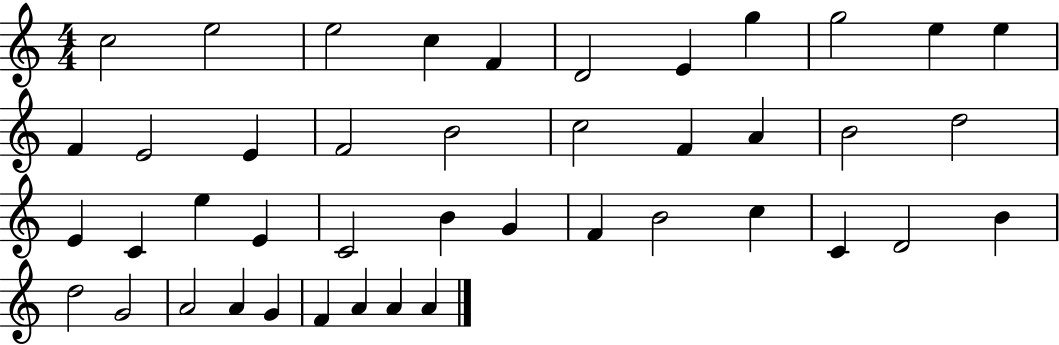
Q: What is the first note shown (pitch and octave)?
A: C5